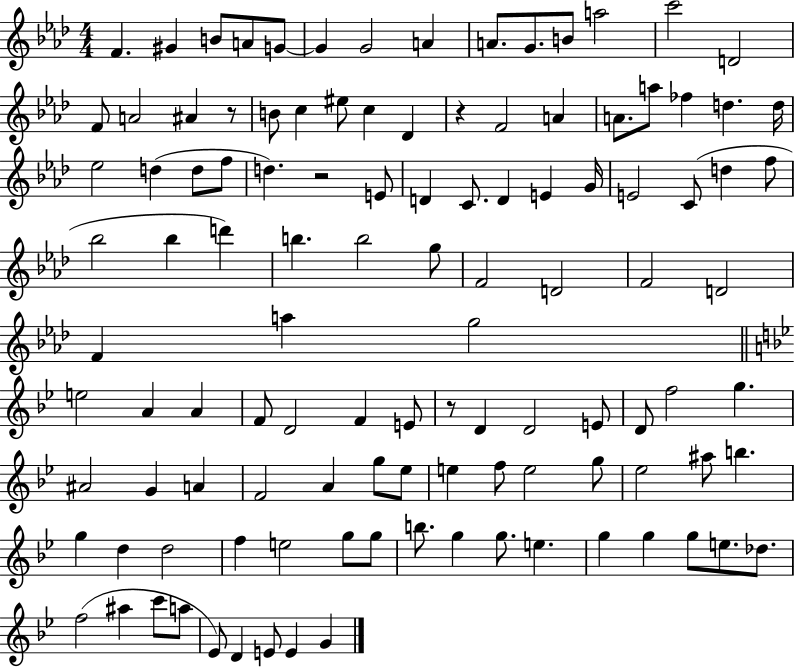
X:1
T:
M:4/4
L:1/8
K:Ab
F3 ^G2 =B =A =G- | G2 G4 =A2 | =A3/2 G3/2 =B =a4 | c'4 =D4 |
F =A4 ^A2 z | =B c2 ^e c2 D2 | z2 F4 =A2 | =A3/2 =a _f2 =d3 =d/2 |
e4 (=d2 =d f | =d3) z4 =E | =D2 C3/2 =D2 =E2 G/2 | =E4 (C =d2 f |
b4 b2 =d'2) | =b3 =b4 g | F4 =D4 | F4 =D4 |
F2 =a2 g4 ||
K:Bb
=e4 A2 A2 | F D4 F2 =E | z D2 D4 =E | D f4 g3 |
^A4 G2 =A2 | F4 A2 g e | =e2 f =e4 g | e4 ^a =b3 |
g2 d2 d4 | f2 =e4 g g | =b3/2 g2 g3/2 =e3 | g2 g2 g =e3/2 _d3/2 |
(f4 ^a2 c' =a | E) D2 =E =E2 G2 |]